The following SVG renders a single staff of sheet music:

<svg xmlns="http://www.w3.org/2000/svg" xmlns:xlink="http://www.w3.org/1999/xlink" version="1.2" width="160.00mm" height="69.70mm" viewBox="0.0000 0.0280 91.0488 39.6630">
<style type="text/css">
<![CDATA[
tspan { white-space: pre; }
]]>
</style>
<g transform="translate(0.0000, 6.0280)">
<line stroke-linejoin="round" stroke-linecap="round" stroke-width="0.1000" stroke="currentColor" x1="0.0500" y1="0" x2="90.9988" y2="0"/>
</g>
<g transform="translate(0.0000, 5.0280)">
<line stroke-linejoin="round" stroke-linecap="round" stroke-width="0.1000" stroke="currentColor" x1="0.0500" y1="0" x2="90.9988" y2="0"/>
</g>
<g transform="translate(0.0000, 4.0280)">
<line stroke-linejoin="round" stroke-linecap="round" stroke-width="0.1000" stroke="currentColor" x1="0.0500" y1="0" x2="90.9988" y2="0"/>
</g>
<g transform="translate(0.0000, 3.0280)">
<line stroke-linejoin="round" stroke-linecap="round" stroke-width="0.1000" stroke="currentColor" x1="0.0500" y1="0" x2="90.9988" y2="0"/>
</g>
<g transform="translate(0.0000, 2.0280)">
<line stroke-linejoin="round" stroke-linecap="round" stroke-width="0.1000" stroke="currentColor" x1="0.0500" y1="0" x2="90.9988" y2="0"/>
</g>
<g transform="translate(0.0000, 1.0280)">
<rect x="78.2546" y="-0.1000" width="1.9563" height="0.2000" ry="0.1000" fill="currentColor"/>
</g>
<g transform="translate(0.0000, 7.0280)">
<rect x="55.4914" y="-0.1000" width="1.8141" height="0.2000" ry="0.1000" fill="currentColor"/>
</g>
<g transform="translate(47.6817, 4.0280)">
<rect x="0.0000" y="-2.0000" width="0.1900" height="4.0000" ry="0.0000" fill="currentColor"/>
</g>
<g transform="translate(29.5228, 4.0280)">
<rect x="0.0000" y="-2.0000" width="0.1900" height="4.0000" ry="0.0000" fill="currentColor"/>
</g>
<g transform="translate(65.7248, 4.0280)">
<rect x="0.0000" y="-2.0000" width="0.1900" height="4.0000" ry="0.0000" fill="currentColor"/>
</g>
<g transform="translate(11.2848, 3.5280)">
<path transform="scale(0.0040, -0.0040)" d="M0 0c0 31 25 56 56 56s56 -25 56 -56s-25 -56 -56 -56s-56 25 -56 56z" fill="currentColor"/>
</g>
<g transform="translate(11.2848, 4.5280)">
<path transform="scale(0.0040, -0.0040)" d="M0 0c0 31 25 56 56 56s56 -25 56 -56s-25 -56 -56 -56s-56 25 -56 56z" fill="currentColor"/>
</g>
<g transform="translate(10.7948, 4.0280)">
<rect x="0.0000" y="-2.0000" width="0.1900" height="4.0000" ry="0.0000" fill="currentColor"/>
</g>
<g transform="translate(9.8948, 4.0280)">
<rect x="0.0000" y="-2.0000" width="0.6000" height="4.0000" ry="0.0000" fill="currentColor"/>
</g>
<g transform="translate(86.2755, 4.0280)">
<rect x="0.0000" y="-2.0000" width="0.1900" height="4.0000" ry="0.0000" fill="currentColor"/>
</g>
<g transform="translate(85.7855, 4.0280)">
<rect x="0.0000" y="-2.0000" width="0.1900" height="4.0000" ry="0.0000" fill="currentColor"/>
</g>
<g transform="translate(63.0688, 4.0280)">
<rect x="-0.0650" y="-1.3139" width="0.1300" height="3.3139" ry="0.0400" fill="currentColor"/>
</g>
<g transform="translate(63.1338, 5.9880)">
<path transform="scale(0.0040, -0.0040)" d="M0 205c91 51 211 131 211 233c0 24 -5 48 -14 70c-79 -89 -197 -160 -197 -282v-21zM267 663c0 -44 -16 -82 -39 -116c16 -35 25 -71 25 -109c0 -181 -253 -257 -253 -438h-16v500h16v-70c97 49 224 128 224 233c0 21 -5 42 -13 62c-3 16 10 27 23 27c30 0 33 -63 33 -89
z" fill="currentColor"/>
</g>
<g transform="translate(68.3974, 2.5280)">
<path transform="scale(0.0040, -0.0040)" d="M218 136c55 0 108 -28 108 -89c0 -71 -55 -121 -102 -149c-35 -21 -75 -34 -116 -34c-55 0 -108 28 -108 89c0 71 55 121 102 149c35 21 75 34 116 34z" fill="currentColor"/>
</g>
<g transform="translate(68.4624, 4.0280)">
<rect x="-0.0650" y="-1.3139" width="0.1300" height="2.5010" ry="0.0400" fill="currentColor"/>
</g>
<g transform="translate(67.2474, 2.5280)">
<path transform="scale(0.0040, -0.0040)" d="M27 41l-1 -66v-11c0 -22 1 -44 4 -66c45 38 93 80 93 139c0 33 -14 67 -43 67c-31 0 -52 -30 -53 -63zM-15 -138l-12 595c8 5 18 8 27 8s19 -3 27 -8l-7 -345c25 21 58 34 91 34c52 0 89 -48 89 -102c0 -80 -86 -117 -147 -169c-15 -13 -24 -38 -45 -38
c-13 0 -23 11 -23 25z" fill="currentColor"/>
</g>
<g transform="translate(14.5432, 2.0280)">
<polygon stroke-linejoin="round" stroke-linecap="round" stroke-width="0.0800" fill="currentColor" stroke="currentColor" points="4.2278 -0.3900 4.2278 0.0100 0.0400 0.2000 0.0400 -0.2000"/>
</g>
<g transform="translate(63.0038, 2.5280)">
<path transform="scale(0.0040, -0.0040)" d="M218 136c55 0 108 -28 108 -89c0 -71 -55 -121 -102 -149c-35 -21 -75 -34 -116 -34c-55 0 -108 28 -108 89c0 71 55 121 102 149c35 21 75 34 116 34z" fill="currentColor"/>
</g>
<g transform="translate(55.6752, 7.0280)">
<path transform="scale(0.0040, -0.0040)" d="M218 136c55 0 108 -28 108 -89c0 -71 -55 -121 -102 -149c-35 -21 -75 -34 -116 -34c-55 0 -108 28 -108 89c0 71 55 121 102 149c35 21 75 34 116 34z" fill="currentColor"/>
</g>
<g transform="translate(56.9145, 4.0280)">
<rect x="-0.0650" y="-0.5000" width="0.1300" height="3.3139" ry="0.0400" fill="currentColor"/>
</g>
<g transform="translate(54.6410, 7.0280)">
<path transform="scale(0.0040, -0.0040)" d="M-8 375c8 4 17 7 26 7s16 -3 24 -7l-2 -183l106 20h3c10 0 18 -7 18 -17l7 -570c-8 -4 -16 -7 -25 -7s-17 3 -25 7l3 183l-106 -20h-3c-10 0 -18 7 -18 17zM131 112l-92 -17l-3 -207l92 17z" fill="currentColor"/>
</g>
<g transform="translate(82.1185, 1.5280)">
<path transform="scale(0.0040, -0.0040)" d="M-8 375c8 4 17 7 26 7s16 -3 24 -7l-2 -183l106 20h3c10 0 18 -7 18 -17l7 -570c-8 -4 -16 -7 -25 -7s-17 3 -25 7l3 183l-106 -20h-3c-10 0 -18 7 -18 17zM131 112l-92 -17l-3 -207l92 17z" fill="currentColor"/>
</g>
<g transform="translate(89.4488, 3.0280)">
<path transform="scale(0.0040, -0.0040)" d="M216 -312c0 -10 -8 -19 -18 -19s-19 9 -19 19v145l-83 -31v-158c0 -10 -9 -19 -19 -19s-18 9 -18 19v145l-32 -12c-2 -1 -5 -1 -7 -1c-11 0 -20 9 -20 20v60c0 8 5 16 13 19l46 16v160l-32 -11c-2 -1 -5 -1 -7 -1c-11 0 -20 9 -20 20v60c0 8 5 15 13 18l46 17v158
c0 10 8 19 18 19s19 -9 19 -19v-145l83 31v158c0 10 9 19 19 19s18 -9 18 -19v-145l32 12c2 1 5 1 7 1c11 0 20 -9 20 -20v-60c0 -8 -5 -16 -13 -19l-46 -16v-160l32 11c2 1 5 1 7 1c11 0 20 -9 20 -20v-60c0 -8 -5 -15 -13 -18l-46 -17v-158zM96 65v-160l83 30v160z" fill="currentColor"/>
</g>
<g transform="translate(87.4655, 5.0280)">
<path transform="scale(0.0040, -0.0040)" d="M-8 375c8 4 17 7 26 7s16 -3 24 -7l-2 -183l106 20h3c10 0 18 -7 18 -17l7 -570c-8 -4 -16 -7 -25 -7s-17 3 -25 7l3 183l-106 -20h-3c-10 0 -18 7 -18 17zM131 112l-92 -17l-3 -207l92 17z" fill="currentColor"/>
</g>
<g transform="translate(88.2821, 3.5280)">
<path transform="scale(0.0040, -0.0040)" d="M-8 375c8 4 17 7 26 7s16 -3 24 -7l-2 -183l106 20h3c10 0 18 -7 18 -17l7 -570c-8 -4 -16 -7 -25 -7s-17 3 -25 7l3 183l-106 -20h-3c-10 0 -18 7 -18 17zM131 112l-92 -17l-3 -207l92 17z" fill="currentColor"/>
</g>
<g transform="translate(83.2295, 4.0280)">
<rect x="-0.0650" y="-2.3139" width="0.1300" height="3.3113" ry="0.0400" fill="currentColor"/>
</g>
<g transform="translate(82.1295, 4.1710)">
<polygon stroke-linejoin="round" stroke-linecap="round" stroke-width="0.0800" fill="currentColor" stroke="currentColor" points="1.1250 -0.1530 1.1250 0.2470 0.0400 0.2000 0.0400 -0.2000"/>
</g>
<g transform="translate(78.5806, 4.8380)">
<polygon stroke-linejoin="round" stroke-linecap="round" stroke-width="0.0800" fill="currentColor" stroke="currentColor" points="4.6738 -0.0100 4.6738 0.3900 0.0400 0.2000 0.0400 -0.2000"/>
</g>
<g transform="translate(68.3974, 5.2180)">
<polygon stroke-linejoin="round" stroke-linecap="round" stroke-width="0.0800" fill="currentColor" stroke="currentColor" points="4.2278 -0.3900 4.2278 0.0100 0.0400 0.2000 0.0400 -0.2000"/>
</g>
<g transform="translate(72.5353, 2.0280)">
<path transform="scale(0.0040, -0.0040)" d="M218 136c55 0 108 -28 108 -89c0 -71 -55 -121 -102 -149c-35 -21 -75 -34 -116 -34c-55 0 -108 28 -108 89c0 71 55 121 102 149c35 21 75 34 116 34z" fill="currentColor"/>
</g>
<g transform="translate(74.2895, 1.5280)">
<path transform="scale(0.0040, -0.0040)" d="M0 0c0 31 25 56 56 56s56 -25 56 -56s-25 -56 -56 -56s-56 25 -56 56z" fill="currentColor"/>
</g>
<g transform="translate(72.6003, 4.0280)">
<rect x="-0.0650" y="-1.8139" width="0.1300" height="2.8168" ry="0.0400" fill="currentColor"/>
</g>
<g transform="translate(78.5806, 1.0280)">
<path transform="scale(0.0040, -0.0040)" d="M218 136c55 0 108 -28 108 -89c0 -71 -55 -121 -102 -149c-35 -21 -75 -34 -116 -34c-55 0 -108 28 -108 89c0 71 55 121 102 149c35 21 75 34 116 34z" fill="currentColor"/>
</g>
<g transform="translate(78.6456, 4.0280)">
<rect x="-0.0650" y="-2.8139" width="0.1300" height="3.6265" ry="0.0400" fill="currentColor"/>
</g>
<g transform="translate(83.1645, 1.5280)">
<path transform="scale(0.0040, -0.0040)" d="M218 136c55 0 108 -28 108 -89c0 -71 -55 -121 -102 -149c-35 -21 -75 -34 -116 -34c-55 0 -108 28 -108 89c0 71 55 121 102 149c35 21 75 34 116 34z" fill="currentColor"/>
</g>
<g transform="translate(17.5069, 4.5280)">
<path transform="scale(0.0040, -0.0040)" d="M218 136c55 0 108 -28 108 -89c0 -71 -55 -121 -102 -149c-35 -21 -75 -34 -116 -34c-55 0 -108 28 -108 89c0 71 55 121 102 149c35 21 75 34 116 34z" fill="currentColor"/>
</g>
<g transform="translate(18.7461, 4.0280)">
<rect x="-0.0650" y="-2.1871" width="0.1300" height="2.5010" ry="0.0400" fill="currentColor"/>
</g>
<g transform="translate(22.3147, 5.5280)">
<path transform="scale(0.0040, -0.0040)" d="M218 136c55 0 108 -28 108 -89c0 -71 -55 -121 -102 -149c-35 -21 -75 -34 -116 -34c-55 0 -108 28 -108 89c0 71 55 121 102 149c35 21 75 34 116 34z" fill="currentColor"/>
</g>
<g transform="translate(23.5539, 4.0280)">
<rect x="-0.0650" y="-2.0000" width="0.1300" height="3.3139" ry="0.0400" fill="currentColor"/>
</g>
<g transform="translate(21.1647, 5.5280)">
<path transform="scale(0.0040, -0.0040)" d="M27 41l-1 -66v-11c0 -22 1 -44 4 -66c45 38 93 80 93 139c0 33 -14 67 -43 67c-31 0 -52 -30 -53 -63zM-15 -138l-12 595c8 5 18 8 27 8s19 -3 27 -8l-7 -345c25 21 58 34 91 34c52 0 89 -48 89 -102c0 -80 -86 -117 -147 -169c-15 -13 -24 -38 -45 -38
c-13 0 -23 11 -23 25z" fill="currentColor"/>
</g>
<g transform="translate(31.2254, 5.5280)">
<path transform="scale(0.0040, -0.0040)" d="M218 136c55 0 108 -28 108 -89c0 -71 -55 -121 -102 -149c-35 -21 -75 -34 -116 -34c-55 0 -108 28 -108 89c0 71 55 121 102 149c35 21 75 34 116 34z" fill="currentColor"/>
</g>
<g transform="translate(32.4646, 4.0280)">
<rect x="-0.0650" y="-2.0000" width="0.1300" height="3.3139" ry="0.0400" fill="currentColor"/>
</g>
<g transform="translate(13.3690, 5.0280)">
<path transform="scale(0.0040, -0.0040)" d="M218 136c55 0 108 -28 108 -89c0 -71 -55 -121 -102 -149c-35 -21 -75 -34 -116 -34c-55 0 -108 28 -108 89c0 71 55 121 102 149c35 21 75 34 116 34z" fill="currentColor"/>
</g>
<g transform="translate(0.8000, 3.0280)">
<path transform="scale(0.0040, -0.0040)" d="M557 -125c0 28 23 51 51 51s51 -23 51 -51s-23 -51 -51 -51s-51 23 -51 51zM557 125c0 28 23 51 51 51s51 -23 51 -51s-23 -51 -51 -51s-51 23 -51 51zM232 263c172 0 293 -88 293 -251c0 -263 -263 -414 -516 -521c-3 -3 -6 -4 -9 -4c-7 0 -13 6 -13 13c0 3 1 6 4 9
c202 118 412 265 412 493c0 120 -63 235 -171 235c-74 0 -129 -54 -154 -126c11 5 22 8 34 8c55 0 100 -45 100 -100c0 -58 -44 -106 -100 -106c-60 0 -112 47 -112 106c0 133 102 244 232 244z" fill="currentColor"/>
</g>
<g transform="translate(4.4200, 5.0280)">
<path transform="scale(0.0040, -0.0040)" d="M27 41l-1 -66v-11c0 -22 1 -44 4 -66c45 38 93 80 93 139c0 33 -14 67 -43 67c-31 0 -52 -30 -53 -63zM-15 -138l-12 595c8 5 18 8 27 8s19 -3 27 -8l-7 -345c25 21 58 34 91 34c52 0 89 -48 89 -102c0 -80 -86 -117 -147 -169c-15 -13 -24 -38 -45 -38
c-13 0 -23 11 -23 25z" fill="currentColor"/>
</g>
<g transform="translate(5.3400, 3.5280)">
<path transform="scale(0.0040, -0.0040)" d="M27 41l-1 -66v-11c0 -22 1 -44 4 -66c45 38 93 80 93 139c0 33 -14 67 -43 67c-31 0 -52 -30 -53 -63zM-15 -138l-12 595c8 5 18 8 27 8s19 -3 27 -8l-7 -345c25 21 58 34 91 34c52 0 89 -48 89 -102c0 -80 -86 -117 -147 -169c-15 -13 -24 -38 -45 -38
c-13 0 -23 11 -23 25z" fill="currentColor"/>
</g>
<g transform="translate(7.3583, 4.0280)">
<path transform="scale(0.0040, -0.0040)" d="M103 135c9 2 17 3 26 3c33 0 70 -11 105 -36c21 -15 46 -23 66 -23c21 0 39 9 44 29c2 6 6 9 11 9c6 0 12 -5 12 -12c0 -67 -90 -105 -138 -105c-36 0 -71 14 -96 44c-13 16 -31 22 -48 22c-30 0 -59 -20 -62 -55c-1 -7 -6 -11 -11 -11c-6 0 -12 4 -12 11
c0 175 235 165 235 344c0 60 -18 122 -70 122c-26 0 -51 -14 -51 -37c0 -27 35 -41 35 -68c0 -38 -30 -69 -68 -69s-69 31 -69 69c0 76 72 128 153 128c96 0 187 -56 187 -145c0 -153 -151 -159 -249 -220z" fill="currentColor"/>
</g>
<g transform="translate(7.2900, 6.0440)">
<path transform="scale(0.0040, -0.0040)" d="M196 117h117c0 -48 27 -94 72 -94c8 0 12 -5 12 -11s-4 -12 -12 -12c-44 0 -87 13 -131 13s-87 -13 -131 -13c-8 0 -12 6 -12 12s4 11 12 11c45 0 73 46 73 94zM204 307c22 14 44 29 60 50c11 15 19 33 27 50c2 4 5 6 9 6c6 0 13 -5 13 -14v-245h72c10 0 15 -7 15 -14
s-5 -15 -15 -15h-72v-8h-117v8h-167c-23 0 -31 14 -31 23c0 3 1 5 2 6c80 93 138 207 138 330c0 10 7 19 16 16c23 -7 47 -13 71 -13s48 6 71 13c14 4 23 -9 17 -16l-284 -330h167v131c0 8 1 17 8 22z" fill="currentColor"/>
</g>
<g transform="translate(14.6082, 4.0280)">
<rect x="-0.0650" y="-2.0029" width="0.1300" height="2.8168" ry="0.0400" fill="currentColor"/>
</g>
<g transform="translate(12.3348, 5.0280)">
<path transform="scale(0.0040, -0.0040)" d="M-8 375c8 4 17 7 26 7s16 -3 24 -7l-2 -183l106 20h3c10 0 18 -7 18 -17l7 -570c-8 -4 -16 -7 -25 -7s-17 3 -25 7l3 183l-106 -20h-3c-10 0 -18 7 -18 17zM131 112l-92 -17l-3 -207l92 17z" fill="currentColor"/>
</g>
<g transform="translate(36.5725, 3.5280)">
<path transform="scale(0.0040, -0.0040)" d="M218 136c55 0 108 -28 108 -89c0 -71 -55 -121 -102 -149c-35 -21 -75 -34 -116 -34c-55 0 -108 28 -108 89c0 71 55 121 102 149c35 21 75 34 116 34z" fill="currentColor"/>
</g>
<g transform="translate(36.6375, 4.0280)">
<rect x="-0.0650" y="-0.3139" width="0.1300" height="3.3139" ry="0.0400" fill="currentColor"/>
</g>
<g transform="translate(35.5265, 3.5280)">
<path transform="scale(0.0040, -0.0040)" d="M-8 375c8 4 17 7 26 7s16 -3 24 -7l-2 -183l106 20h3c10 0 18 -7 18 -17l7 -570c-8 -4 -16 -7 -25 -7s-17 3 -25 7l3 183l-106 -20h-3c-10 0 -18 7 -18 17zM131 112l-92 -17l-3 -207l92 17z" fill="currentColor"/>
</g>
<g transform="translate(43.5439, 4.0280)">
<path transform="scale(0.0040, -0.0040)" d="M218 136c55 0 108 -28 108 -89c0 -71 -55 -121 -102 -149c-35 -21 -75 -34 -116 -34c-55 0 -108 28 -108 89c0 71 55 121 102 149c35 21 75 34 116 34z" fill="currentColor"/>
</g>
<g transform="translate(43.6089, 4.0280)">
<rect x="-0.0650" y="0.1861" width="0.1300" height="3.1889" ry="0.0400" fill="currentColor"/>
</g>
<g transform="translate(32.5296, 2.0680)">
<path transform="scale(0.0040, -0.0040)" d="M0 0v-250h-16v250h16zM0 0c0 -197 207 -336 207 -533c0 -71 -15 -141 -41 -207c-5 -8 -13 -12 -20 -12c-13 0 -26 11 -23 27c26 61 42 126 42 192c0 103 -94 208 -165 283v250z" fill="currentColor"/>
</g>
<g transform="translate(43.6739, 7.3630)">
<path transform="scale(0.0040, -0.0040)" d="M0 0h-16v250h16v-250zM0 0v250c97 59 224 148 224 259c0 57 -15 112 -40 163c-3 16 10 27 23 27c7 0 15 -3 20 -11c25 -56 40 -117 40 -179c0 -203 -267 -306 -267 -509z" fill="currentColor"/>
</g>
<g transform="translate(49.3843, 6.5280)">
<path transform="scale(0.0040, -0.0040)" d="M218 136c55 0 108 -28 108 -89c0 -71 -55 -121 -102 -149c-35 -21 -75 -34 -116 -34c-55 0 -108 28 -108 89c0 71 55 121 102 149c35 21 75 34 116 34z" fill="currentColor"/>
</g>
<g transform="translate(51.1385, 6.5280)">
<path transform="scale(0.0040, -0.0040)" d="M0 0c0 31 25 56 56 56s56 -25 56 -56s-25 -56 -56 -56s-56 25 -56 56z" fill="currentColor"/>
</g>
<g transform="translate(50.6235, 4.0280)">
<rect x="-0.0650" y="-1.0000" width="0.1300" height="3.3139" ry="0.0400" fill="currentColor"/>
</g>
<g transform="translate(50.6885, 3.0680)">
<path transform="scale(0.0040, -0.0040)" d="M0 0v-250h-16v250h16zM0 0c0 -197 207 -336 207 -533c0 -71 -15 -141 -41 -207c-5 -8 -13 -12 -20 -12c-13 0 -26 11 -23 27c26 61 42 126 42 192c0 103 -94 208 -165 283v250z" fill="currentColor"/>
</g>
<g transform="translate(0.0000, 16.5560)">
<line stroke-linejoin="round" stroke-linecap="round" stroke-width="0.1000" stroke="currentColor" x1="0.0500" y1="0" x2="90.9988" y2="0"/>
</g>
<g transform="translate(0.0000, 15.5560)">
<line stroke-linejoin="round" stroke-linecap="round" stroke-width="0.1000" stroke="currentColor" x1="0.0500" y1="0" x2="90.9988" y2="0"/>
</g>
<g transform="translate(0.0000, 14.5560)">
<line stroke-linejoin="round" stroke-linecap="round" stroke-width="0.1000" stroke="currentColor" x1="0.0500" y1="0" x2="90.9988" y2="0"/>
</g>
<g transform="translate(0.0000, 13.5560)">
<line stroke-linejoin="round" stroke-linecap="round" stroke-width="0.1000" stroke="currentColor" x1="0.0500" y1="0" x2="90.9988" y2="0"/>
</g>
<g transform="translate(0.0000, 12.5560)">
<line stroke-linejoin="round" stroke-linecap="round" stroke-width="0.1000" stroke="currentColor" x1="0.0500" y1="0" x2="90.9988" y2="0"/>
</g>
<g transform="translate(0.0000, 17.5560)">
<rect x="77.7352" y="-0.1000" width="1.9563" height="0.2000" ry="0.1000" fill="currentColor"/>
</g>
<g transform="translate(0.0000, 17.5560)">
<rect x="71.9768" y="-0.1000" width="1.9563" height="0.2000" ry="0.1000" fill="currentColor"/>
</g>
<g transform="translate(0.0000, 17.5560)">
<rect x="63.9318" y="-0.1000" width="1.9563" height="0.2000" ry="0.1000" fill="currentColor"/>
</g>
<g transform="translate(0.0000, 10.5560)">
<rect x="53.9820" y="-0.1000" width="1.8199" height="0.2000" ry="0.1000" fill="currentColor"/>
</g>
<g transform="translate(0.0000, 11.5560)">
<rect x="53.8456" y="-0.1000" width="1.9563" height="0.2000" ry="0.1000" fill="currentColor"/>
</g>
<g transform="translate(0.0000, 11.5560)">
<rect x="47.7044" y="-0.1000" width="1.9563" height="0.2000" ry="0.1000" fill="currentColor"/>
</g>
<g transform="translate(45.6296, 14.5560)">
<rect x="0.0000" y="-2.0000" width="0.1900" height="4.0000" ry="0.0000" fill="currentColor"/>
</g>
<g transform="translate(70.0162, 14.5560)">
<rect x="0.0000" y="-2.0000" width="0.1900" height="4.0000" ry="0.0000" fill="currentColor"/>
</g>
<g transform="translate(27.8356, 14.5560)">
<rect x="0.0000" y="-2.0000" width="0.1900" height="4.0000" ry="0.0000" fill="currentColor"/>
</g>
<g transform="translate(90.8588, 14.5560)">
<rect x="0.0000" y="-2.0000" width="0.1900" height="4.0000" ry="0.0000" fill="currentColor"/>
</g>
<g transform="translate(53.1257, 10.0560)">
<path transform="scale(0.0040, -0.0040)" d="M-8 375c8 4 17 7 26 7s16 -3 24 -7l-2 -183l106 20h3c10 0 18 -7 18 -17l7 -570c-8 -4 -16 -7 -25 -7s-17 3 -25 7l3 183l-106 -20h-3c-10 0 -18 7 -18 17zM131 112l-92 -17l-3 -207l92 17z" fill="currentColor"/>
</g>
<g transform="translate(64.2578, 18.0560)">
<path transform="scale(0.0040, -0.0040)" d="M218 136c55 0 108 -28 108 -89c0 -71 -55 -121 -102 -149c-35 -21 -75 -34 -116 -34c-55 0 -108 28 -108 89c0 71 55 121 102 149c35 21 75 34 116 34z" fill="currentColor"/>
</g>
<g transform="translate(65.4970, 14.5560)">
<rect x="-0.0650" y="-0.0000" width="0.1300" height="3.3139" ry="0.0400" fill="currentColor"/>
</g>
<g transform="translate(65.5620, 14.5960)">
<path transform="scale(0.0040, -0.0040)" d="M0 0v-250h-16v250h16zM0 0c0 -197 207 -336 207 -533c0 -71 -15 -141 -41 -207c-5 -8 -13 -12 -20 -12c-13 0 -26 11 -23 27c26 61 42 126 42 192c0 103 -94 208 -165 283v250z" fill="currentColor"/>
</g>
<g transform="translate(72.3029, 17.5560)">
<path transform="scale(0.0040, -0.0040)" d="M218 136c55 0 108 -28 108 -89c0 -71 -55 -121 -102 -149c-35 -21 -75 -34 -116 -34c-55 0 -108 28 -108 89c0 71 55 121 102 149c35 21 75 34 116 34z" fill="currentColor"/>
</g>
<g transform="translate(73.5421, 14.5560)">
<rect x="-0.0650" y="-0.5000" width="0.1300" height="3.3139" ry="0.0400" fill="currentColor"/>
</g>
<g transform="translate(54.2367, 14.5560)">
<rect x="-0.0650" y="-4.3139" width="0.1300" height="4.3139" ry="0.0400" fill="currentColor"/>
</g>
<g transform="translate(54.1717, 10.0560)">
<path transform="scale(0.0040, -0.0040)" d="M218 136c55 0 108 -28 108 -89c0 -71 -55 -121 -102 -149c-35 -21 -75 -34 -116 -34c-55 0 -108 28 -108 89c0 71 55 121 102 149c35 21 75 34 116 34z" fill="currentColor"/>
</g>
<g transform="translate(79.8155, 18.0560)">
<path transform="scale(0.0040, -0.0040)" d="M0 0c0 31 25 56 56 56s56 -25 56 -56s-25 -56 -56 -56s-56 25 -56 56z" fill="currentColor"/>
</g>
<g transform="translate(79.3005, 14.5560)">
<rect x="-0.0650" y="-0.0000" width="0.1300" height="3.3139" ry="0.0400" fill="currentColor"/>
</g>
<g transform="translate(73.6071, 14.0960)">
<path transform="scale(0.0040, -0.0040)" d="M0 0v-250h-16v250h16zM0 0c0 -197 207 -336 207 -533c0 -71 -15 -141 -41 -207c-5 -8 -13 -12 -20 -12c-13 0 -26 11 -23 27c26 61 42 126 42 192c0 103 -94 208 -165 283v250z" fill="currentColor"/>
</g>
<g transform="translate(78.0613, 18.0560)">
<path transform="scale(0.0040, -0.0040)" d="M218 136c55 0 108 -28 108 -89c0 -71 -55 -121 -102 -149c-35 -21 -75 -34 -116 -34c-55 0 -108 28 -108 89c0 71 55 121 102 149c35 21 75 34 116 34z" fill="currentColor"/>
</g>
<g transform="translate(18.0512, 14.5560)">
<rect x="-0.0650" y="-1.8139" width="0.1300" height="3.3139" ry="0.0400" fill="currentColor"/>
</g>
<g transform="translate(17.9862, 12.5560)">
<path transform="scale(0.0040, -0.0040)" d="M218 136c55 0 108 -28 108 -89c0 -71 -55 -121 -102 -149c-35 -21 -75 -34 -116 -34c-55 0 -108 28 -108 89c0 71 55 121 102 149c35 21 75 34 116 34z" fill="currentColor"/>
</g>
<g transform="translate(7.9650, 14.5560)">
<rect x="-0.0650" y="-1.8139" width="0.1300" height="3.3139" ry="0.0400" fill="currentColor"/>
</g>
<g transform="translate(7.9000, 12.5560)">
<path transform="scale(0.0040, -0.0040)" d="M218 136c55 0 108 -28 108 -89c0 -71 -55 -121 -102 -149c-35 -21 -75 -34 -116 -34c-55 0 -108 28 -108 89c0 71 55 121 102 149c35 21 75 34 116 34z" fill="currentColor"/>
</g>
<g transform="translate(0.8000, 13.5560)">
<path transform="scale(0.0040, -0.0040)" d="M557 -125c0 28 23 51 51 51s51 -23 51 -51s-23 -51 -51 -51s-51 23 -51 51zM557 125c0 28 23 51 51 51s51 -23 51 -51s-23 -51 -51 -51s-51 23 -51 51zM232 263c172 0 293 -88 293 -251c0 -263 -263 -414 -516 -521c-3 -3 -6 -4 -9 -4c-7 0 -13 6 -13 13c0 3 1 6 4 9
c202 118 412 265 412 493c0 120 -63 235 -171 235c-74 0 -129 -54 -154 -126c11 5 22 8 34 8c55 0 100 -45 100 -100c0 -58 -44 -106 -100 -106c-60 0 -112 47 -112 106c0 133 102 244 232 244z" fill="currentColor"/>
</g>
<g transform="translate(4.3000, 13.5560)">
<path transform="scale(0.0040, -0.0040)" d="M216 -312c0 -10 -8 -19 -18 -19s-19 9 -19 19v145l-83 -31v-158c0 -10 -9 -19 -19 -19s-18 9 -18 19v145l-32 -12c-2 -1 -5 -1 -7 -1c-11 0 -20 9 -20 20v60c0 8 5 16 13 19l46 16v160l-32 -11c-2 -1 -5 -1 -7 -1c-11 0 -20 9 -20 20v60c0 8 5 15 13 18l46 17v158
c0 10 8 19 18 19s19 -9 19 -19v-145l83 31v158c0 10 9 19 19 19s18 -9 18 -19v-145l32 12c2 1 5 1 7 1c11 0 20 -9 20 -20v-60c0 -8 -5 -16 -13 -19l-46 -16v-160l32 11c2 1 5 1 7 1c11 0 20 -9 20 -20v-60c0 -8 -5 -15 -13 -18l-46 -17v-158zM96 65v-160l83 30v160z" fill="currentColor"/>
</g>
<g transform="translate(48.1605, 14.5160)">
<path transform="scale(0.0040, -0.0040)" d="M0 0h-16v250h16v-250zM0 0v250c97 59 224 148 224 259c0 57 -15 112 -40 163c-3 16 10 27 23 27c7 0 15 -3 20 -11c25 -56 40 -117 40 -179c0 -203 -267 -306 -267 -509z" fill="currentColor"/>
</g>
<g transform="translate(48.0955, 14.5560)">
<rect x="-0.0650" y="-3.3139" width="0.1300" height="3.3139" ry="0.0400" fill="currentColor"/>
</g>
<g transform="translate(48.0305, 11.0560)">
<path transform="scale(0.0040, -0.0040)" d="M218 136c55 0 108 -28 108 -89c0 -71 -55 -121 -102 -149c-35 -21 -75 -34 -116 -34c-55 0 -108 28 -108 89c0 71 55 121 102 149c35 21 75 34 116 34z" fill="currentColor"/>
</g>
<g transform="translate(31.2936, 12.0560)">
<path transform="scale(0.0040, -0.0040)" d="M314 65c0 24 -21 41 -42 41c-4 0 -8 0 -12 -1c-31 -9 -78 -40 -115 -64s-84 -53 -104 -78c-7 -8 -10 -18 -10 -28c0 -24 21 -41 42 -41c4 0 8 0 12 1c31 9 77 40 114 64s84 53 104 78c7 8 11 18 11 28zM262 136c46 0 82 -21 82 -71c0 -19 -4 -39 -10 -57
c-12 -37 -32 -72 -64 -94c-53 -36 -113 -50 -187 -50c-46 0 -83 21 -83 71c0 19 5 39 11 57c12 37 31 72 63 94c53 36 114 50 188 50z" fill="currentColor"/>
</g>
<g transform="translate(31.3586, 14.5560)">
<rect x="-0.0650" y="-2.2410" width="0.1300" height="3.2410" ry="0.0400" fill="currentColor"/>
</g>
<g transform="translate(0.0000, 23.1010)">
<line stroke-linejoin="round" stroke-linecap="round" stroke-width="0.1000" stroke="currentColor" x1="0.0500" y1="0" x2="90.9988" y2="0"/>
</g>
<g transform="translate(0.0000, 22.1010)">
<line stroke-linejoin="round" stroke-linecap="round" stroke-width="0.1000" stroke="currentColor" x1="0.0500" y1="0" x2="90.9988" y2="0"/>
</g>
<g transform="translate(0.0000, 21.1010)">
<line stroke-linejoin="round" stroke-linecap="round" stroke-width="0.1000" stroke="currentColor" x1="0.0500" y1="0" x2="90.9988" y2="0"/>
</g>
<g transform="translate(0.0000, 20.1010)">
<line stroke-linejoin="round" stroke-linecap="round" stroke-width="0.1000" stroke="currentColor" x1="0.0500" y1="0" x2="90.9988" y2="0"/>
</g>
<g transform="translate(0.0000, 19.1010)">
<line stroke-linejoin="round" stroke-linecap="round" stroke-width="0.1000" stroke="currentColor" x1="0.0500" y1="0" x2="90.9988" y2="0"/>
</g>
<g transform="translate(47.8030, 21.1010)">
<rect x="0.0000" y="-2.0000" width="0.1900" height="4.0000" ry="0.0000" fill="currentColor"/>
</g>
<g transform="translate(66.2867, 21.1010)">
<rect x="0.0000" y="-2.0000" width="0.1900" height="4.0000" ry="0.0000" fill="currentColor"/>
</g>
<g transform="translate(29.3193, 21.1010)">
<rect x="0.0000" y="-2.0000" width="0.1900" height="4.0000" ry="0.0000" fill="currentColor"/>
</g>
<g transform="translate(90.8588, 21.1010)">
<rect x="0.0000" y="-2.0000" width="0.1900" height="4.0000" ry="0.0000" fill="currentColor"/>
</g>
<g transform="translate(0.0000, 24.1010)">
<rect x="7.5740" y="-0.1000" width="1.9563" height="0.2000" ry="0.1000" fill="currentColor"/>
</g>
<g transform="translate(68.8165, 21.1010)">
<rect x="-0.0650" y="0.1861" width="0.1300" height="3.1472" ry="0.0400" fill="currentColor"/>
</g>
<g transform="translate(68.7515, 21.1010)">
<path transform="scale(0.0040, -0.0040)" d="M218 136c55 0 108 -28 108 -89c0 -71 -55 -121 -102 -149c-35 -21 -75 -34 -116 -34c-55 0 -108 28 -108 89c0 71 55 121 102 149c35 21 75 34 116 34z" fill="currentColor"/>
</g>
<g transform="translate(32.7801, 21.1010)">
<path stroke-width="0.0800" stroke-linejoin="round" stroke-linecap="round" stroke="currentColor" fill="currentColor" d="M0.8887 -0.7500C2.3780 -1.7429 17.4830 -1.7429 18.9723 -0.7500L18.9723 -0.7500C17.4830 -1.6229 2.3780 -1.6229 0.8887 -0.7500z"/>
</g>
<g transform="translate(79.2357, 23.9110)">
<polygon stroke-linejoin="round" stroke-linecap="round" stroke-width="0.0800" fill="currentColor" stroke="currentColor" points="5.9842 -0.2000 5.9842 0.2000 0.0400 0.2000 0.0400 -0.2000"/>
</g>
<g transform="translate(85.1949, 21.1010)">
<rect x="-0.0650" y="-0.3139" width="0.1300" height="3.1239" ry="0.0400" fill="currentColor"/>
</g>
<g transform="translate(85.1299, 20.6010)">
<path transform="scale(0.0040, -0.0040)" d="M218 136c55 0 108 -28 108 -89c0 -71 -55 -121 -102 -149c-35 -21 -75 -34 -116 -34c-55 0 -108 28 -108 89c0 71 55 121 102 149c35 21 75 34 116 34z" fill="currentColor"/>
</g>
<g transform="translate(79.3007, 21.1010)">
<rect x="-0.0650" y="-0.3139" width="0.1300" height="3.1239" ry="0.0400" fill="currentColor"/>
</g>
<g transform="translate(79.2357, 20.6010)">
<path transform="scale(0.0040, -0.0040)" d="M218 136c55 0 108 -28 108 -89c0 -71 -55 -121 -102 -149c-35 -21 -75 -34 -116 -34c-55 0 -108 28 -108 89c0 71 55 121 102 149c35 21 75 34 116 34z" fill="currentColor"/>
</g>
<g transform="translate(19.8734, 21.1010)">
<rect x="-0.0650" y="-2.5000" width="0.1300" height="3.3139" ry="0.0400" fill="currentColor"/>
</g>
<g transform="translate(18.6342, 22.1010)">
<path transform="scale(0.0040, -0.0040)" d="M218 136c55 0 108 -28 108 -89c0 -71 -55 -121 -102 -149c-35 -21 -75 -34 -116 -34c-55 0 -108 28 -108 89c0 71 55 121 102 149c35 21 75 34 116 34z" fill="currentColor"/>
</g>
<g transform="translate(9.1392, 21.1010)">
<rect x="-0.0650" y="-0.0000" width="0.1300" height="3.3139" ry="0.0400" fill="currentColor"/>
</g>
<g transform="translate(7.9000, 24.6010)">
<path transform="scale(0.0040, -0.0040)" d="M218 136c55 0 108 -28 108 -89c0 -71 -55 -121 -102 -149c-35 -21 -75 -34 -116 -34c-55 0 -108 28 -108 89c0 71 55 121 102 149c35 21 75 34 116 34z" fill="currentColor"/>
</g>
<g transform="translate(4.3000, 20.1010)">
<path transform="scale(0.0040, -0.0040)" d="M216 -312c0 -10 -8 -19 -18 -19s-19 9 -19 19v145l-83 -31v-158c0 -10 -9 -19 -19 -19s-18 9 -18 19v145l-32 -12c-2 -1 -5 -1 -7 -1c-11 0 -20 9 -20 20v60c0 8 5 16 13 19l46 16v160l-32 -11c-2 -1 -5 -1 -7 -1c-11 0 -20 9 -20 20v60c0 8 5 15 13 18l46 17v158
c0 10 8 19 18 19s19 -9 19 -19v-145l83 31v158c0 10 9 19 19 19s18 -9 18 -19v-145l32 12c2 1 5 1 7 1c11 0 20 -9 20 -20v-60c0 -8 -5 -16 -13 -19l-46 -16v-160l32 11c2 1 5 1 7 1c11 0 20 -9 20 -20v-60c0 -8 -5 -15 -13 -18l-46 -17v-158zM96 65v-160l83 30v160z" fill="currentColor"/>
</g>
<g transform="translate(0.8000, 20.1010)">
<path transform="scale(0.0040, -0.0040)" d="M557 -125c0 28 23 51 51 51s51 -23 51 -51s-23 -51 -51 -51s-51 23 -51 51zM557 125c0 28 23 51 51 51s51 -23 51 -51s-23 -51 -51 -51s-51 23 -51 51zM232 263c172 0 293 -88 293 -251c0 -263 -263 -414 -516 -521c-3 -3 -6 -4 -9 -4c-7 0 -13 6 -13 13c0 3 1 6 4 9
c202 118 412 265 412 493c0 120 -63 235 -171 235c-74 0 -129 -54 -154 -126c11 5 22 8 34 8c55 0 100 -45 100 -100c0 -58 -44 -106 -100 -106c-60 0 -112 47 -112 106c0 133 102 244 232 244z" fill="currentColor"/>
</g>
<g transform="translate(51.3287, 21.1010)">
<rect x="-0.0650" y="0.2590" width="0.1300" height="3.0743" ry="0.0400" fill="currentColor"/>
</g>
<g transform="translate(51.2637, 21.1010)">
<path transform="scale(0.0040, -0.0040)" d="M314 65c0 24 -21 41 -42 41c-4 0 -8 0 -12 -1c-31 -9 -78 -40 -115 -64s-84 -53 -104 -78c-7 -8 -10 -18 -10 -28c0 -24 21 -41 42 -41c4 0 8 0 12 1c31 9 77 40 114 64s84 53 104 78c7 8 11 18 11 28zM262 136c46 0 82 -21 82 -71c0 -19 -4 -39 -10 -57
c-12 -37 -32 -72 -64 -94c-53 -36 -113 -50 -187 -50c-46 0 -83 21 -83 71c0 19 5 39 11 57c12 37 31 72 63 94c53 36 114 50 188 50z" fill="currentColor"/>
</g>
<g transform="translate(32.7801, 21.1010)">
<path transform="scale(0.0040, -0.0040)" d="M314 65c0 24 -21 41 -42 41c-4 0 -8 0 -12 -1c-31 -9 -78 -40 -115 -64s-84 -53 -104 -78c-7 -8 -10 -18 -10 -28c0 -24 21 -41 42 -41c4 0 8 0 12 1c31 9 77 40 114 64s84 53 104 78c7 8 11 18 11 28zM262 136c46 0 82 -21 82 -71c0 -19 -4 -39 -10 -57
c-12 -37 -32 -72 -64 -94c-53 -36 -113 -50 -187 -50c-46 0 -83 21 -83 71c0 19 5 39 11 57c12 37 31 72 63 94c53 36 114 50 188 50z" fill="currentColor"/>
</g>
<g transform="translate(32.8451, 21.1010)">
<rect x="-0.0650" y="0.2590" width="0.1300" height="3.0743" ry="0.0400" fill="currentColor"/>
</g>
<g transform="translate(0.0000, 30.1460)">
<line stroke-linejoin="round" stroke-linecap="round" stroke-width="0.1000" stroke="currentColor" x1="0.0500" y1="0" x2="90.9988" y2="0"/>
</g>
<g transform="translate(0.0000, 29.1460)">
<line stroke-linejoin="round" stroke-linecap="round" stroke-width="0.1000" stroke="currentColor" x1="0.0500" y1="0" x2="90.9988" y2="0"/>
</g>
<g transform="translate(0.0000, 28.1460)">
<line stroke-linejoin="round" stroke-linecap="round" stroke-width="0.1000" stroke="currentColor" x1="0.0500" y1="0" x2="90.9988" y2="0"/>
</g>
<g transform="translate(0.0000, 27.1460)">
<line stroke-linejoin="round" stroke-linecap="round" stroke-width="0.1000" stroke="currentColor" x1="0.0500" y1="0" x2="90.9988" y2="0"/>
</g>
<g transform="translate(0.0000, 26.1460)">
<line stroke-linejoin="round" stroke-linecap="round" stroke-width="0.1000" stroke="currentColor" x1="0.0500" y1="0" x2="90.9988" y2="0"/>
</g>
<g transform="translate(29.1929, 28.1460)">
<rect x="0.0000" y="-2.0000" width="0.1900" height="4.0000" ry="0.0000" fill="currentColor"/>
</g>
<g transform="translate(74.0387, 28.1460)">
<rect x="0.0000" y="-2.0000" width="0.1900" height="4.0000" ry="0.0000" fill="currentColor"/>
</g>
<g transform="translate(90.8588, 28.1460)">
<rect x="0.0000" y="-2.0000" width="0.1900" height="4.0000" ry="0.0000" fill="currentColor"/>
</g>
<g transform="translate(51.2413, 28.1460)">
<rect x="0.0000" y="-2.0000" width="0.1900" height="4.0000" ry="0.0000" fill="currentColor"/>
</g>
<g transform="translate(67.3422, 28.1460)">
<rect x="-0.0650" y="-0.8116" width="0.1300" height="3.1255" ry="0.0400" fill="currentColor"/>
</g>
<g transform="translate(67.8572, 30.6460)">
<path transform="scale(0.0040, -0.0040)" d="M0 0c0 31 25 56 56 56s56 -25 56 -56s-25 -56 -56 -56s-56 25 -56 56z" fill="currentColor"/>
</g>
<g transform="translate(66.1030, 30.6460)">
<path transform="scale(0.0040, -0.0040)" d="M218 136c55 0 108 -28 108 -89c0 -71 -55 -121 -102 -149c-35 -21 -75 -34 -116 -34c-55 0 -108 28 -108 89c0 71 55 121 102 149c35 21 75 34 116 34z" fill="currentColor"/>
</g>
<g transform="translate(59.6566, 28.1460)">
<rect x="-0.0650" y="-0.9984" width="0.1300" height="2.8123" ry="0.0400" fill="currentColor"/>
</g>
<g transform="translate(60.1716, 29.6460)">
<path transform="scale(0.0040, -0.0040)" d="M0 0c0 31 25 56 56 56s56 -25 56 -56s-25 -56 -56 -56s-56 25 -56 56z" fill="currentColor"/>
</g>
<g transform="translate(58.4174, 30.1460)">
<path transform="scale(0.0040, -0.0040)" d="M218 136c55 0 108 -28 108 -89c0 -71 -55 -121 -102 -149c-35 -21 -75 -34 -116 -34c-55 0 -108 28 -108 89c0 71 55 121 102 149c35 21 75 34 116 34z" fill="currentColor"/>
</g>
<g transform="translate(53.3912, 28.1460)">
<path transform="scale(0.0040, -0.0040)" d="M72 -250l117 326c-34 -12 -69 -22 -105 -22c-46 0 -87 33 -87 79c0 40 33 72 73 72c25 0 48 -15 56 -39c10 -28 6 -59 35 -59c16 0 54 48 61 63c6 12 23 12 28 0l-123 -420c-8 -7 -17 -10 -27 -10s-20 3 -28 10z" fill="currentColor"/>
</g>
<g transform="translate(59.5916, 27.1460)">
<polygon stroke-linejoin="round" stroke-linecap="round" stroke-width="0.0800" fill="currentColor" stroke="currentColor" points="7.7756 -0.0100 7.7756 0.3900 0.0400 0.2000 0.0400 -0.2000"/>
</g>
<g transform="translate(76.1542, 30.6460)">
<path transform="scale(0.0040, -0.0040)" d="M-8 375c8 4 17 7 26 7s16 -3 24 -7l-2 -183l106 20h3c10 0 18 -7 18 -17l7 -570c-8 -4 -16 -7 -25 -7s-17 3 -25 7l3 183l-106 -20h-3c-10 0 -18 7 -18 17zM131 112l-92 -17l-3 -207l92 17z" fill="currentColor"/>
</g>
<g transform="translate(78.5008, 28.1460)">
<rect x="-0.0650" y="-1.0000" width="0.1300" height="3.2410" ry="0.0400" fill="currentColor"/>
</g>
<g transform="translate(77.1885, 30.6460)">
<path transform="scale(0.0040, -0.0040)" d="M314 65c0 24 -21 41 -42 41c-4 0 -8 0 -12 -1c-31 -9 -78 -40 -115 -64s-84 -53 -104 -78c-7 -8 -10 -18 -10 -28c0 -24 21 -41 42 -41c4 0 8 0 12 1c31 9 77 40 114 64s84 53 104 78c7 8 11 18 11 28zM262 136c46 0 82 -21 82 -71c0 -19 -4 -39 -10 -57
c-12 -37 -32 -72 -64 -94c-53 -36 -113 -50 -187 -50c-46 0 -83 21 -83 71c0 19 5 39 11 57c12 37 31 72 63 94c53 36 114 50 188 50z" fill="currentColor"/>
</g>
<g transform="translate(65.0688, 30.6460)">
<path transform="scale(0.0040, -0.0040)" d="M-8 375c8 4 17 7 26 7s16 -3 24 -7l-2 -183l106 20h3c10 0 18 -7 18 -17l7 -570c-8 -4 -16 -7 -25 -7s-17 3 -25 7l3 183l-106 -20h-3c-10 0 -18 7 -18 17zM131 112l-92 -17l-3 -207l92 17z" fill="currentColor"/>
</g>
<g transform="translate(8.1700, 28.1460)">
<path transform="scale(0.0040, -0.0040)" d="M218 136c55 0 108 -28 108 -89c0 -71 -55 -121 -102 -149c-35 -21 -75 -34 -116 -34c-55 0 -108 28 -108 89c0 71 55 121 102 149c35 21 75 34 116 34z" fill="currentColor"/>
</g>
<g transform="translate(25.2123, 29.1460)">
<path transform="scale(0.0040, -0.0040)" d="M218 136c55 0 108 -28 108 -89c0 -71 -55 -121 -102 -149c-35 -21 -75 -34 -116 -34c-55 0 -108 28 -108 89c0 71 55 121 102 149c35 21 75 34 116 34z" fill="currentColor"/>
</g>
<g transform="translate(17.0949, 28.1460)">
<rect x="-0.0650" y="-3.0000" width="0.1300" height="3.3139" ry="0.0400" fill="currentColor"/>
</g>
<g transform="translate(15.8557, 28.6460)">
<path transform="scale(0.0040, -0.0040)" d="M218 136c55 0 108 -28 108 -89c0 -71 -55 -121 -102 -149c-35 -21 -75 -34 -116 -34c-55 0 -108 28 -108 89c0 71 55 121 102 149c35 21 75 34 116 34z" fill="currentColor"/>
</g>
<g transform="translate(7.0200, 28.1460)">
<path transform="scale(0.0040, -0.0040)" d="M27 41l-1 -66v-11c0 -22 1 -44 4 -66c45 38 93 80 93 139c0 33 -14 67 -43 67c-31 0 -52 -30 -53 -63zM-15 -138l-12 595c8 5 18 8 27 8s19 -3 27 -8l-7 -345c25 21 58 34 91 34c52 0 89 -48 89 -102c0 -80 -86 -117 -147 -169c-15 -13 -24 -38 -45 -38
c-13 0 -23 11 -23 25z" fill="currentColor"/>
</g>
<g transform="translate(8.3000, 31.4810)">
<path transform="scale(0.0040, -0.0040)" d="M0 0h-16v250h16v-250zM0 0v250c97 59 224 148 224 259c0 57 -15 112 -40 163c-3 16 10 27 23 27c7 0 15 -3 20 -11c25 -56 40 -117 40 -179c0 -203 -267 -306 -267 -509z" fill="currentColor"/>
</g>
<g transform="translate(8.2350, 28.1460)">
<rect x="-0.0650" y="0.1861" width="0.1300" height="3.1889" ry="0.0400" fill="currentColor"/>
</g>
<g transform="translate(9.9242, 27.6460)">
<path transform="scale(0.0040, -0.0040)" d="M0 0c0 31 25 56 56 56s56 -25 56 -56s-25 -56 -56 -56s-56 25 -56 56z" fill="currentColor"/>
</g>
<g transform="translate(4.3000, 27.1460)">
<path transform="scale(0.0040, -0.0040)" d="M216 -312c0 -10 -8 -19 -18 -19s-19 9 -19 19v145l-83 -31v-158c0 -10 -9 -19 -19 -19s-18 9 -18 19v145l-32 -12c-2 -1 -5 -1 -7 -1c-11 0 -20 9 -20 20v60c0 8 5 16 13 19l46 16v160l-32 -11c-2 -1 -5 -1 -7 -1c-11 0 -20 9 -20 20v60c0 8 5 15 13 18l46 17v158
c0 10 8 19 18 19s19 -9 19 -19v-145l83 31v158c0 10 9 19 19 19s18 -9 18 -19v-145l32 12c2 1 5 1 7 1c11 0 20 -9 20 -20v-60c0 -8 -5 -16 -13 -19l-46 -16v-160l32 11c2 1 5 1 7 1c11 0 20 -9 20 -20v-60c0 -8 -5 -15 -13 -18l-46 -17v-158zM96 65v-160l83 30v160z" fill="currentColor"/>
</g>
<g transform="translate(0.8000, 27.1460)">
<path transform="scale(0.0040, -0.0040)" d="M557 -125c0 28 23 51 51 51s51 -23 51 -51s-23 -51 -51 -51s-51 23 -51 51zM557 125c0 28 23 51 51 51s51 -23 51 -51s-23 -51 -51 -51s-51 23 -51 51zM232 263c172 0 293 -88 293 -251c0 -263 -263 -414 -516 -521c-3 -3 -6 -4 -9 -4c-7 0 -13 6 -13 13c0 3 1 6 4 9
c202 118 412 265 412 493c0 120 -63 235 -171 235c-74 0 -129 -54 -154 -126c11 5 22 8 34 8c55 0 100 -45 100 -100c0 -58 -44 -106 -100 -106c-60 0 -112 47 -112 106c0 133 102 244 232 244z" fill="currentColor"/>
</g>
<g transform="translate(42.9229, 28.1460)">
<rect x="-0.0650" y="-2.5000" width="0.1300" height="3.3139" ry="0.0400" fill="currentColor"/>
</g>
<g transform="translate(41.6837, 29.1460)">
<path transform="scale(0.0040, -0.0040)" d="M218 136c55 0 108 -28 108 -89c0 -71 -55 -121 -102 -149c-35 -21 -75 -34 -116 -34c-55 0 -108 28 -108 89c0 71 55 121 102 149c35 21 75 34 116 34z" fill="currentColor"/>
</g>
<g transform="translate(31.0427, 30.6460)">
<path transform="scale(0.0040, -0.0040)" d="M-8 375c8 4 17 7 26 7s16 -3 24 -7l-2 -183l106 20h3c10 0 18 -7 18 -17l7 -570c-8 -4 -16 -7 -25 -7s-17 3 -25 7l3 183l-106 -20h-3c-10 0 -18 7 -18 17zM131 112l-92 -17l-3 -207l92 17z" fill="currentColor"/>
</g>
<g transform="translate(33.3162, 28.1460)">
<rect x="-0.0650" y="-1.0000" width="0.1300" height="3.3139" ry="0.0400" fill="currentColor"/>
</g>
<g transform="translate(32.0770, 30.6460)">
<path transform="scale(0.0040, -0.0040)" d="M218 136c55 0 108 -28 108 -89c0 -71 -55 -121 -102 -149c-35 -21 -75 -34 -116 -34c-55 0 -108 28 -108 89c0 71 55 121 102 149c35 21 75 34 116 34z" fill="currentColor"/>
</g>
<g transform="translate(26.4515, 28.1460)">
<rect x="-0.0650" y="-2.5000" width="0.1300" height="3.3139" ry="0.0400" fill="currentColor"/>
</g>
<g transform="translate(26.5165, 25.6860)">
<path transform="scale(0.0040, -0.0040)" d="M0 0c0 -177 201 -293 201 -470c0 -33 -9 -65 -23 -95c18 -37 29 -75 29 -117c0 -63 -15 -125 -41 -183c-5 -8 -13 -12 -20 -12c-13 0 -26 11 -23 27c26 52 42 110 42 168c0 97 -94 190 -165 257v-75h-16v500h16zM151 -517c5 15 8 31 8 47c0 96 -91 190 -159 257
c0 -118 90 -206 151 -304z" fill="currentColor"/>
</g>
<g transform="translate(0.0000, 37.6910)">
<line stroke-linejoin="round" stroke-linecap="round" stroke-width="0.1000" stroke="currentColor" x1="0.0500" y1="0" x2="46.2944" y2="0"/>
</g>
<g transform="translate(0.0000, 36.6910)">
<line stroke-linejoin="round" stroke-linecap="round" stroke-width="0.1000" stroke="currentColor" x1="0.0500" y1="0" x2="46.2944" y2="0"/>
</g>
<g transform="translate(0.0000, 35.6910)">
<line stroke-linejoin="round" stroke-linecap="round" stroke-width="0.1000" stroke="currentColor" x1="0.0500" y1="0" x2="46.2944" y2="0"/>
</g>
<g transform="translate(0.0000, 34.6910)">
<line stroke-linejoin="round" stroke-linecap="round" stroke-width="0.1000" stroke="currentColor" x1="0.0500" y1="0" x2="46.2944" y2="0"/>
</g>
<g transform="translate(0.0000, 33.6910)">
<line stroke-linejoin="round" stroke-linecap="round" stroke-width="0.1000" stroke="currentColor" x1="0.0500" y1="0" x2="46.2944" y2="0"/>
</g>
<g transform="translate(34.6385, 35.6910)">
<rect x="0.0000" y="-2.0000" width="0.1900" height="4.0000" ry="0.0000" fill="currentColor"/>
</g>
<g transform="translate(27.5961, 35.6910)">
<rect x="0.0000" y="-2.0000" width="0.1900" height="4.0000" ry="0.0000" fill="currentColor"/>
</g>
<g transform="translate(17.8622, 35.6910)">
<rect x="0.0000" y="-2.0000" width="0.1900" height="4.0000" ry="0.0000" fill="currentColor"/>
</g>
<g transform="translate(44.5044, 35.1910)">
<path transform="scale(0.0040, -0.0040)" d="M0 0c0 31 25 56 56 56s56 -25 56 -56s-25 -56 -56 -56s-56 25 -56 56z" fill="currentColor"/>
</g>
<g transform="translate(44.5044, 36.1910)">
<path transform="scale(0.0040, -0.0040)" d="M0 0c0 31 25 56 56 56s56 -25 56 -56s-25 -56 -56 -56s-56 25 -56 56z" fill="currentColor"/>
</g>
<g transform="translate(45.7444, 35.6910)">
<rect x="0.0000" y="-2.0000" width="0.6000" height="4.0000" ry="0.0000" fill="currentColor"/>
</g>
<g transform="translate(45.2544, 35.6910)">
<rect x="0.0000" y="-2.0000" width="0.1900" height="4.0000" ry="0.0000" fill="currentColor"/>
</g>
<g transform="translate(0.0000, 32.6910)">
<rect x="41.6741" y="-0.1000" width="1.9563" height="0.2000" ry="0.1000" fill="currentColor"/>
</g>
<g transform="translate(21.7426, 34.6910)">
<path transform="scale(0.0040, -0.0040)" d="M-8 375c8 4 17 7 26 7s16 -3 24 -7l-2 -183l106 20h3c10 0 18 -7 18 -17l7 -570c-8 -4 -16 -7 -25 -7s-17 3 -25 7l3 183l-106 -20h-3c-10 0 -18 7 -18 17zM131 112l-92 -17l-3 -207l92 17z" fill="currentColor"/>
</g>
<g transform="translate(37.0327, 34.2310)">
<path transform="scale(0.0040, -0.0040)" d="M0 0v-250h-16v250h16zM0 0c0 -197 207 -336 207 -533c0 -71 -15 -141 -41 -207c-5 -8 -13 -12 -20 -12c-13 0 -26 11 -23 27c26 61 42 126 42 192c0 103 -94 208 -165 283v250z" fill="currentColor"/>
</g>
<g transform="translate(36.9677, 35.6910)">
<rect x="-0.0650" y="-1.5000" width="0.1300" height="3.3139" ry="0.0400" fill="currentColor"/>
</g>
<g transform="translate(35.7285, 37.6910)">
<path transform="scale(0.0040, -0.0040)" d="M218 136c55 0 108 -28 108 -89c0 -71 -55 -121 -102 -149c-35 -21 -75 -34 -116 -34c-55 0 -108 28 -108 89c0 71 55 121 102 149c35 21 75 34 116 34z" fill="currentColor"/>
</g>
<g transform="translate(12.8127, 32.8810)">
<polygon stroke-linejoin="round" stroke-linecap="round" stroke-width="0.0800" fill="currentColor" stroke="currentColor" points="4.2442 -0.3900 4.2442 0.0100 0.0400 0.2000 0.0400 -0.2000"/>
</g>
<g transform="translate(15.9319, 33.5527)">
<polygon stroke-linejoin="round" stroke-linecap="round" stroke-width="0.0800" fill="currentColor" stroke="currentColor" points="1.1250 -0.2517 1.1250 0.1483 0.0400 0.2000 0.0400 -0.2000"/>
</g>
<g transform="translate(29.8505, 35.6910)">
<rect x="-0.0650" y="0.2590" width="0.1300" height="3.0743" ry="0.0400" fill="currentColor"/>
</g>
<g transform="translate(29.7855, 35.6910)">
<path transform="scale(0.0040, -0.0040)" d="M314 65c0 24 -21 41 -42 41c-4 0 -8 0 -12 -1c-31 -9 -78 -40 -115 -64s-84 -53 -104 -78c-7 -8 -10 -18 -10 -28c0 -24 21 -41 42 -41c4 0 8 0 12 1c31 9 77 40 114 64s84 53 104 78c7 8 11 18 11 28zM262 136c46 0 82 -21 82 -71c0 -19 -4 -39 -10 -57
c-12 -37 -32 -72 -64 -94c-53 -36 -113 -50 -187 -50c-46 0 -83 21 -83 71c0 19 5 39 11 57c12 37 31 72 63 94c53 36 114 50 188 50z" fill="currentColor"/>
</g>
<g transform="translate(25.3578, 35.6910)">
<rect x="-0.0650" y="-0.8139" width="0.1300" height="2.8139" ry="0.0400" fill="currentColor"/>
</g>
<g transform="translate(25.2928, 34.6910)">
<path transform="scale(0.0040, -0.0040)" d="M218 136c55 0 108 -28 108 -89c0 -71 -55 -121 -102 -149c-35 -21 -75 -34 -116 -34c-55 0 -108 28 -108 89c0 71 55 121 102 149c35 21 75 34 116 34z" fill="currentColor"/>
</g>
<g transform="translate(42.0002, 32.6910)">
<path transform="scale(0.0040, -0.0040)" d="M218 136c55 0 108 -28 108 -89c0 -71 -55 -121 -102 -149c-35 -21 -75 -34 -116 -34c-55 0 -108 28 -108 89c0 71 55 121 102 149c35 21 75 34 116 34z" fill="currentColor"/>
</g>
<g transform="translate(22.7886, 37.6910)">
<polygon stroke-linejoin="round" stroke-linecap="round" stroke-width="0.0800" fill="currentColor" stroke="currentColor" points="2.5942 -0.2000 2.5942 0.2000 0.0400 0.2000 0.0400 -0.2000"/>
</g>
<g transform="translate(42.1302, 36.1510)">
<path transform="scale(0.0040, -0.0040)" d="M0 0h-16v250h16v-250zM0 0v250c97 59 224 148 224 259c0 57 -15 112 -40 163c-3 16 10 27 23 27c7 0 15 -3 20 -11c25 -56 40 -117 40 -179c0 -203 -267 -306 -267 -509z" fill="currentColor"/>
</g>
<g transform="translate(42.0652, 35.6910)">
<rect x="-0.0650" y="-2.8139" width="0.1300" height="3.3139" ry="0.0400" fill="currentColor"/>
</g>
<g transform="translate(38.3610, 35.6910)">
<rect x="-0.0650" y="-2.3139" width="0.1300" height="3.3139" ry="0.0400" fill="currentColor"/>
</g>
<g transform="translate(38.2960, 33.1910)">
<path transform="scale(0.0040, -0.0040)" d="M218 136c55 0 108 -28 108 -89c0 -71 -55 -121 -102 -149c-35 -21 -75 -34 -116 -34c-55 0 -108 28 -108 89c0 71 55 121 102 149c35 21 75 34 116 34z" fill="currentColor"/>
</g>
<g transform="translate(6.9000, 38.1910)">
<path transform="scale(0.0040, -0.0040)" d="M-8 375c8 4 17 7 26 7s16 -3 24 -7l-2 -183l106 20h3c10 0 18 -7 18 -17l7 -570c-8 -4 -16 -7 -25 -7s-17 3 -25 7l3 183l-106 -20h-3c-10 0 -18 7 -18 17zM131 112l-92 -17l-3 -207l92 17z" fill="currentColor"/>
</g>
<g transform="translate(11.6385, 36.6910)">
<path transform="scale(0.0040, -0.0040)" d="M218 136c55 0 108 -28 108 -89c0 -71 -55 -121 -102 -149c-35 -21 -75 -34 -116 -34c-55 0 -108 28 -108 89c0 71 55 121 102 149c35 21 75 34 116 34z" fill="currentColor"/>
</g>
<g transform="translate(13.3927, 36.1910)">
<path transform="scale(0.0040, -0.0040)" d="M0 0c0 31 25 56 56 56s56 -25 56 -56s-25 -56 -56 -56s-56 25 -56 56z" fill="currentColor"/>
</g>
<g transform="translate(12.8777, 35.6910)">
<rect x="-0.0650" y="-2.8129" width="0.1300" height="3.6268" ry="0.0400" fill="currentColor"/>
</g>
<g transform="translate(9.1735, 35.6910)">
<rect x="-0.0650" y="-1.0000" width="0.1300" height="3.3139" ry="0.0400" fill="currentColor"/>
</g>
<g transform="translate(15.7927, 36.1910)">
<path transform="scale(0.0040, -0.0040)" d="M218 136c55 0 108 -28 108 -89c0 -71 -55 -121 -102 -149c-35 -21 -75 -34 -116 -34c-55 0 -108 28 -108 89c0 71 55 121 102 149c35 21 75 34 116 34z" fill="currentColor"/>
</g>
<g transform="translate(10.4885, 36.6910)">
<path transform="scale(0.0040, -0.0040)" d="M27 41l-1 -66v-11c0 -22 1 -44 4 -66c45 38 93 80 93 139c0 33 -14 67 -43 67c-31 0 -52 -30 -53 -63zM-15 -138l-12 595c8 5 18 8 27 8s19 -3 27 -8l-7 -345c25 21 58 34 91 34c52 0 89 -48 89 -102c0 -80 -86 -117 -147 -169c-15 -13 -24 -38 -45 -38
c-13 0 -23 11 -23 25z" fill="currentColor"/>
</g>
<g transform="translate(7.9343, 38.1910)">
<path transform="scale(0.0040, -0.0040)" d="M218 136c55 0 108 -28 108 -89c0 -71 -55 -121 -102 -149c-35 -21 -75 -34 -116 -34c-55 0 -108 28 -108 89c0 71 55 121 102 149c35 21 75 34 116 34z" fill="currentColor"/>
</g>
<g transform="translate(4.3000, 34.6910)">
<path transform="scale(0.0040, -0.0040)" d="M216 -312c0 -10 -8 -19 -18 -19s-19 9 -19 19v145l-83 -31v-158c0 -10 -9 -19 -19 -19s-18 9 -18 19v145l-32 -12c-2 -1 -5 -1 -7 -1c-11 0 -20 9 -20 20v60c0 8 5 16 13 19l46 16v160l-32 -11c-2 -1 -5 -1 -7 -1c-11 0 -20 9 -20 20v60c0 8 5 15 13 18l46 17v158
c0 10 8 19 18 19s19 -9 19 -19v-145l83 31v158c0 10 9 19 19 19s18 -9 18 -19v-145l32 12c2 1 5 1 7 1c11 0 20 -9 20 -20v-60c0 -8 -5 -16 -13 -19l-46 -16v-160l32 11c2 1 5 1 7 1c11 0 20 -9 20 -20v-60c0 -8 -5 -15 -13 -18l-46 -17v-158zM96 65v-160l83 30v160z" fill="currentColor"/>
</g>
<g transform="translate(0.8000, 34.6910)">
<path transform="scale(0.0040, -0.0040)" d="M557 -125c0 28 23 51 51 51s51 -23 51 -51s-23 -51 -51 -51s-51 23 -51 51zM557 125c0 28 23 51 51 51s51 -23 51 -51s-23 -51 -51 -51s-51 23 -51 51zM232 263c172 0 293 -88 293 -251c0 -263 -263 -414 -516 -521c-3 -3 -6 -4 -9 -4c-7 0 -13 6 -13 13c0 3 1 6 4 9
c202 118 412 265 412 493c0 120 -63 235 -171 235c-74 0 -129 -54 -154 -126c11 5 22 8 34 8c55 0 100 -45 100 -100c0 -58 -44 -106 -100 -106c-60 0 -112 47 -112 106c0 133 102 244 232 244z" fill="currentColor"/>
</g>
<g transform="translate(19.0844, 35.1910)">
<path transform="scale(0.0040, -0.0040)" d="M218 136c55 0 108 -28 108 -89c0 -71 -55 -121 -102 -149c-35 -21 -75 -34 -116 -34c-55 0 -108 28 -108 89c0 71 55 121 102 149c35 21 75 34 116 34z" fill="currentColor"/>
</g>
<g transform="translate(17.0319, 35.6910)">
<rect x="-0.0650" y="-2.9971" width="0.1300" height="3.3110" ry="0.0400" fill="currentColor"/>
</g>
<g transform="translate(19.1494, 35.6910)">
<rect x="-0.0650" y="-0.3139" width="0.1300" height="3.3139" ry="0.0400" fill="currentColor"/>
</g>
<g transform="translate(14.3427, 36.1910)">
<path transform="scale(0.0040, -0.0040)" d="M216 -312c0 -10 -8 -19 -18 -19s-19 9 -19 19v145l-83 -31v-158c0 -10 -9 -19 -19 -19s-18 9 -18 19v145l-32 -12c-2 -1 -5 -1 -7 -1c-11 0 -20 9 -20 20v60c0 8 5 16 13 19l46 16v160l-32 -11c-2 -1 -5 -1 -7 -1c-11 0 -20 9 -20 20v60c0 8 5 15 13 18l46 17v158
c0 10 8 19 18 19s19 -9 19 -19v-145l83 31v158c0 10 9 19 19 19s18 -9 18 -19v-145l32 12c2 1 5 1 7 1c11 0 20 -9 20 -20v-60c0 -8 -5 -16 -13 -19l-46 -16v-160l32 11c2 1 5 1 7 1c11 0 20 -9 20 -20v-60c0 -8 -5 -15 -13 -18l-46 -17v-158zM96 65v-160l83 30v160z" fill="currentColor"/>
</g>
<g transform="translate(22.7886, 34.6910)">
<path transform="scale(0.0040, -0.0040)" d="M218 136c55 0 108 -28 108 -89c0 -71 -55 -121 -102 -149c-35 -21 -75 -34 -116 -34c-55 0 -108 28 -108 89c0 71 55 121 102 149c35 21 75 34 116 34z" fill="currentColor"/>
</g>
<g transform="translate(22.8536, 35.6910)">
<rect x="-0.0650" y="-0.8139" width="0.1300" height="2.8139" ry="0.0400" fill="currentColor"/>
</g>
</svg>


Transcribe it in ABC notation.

X:1
T:
M:2/4
L:1/8
K:Bb clef=bass
|: =B,, C, _A,,2 | A,, =E,2 D, | F,,3/2 =E,,2 G,/2 | _G, A,3/2 C =B,/2 ||
K:G clef=bass
A,2 A,2 | B,4 | D =F2 D,, | E,, D,,3 |
D,,2 B,,2 | D,4- | D,4 | D,2 E, E, |
_D,3/2 C,2 B,,/2 | =F,,2 B,,2 | z G,,3/2 =F,,3/2 | =F,,4 |
=F,,2 _B,,3/2 ^C,/2 | E,2 =F, =F, | D,4 | G,, B,2 C :|